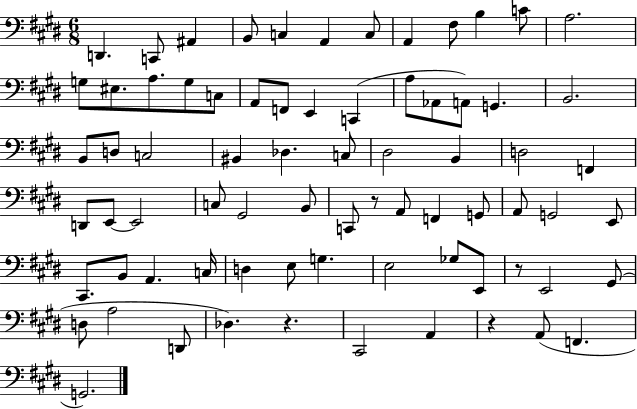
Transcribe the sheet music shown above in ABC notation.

X:1
T:
M:6/8
L:1/8
K:E clef=bass
=D,,3 =C,, ^A,,2 | B,, =C,2 A,,2 =C, | A,,2 F, B,2 =C | A,6 |
=G, ^E,3/2 A,3/2 =G, =C, | A,, =F,, E,,2 (=C,,2 | A, _A,, =A,,) =G,,3 | B,,6 |
B,, =D, =C,4 | ^B,,2 _D,3 =C, | D,4 B,,2 | =D,4 =F,,2 |
=D,, E,,- E,,4 | =C, G,,4 B,, | =C,, z A,, =F,,2 =G,, | A,, =G,,4 E,, |
C,,3/2 B,, A,,3 =C,/2 | =D,2 E, =G,3 | E,4 _G, E,, | z E,,4 (G,, |
=D, A,4 =D,, | _D,3) z3 | C,,4 A,,2 | z2 (A,, =F,,3 |
=G,,6) |]